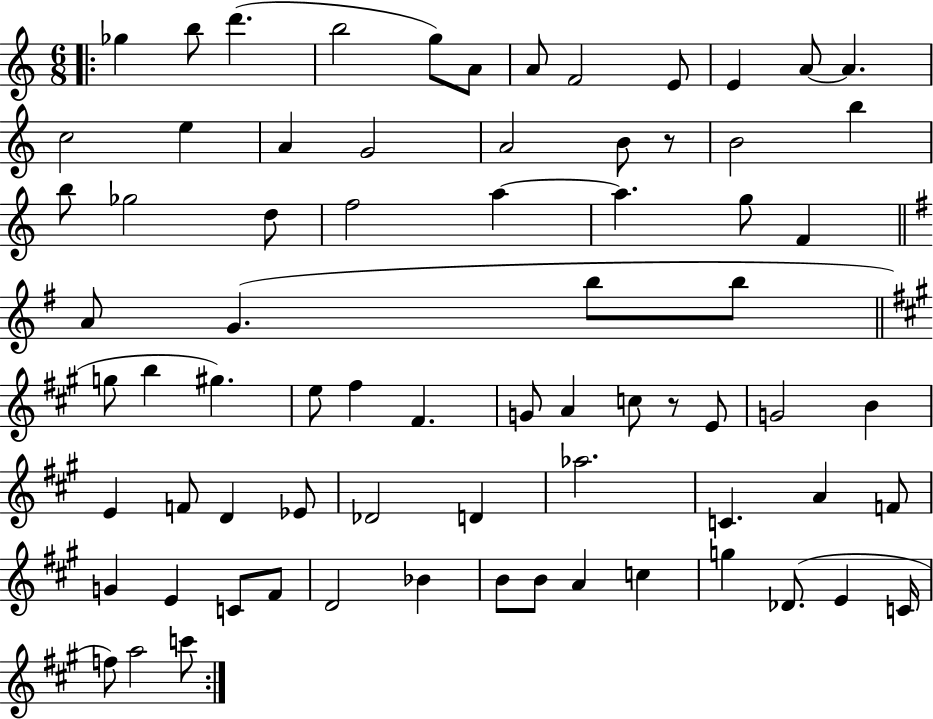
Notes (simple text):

Gb5/q B5/e D6/q. B5/h G5/e A4/e A4/e F4/h E4/e E4/q A4/e A4/q. C5/h E5/q A4/q G4/h A4/h B4/e R/e B4/h B5/q B5/e Gb5/h D5/e F5/h A5/q A5/q. G5/e F4/q A4/e G4/q. B5/e B5/e G5/e B5/q G#5/q. E5/e F#5/q F#4/q. G4/e A4/q C5/e R/e E4/e G4/h B4/q E4/q F4/e D4/q Eb4/e Db4/h D4/q Ab5/h. C4/q. A4/q F4/e G4/q E4/q C4/e F#4/e D4/h Bb4/q B4/e B4/e A4/q C5/q G5/q Db4/e. E4/q C4/s F5/e A5/h C6/e